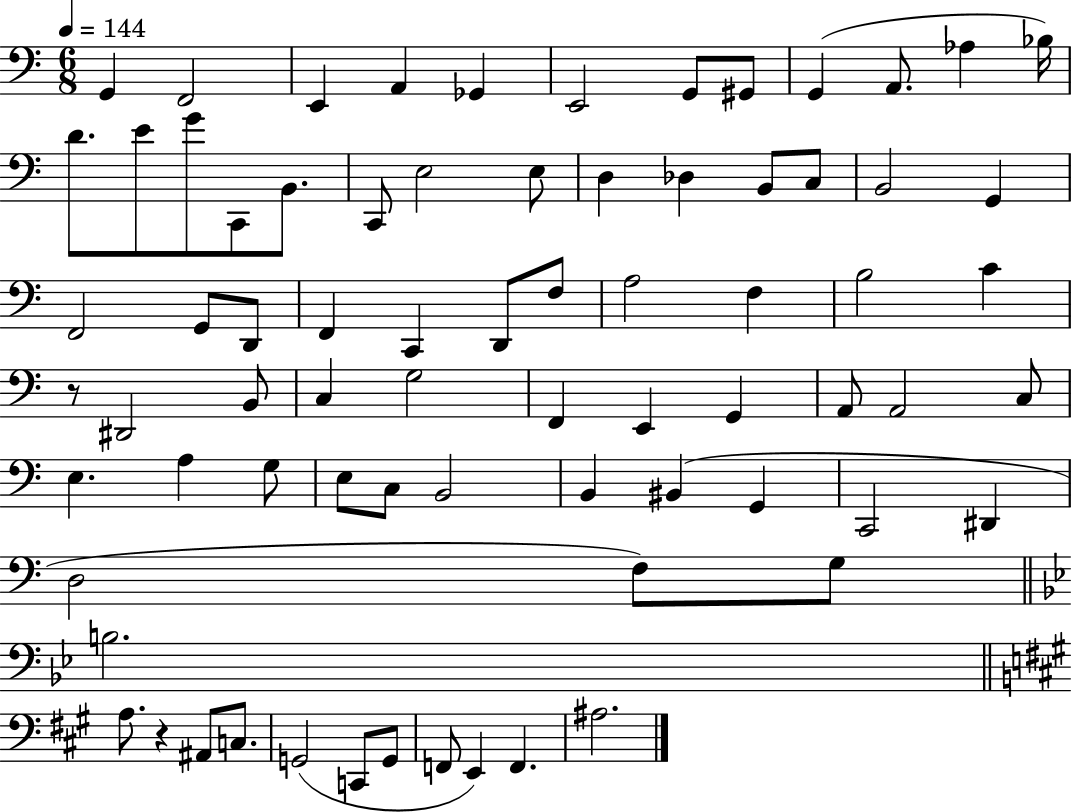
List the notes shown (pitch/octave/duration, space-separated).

G2/q F2/h E2/q A2/q Gb2/q E2/h G2/e G#2/e G2/q A2/e. Ab3/q Bb3/s D4/e. E4/e G4/e C2/e B2/e. C2/e E3/h E3/e D3/q Db3/q B2/e C3/e B2/h G2/q F2/h G2/e D2/e F2/q C2/q D2/e F3/e A3/h F3/q B3/h C4/q R/e D#2/h B2/e C3/q G3/h F2/q E2/q G2/q A2/e A2/h C3/e E3/q. A3/q G3/e E3/e C3/e B2/h B2/q B#2/q G2/q C2/h D#2/q D3/h F3/e G3/e B3/h. A3/e. R/q A#2/e C3/e. G2/h C2/e G2/e F2/e E2/q F2/q. A#3/h.